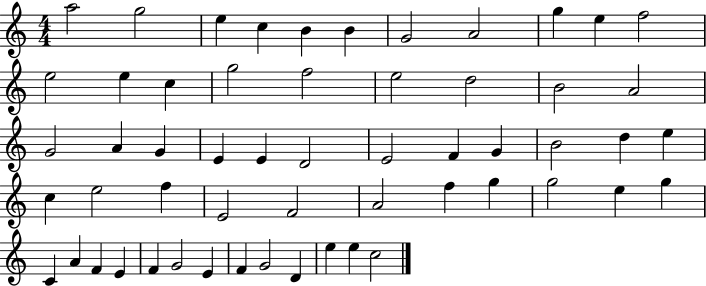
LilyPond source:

{
  \clef treble
  \numericTimeSignature
  \time 4/4
  \key c \major
  a''2 g''2 | e''4 c''4 b'4 b'4 | g'2 a'2 | g''4 e''4 f''2 | \break e''2 e''4 c''4 | g''2 f''2 | e''2 d''2 | b'2 a'2 | \break g'2 a'4 g'4 | e'4 e'4 d'2 | e'2 f'4 g'4 | b'2 d''4 e''4 | \break c''4 e''2 f''4 | e'2 f'2 | a'2 f''4 g''4 | g''2 e''4 g''4 | \break c'4 a'4 f'4 e'4 | f'4 g'2 e'4 | f'4 g'2 d'4 | e''4 e''4 c''2 | \break \bar "|."
}